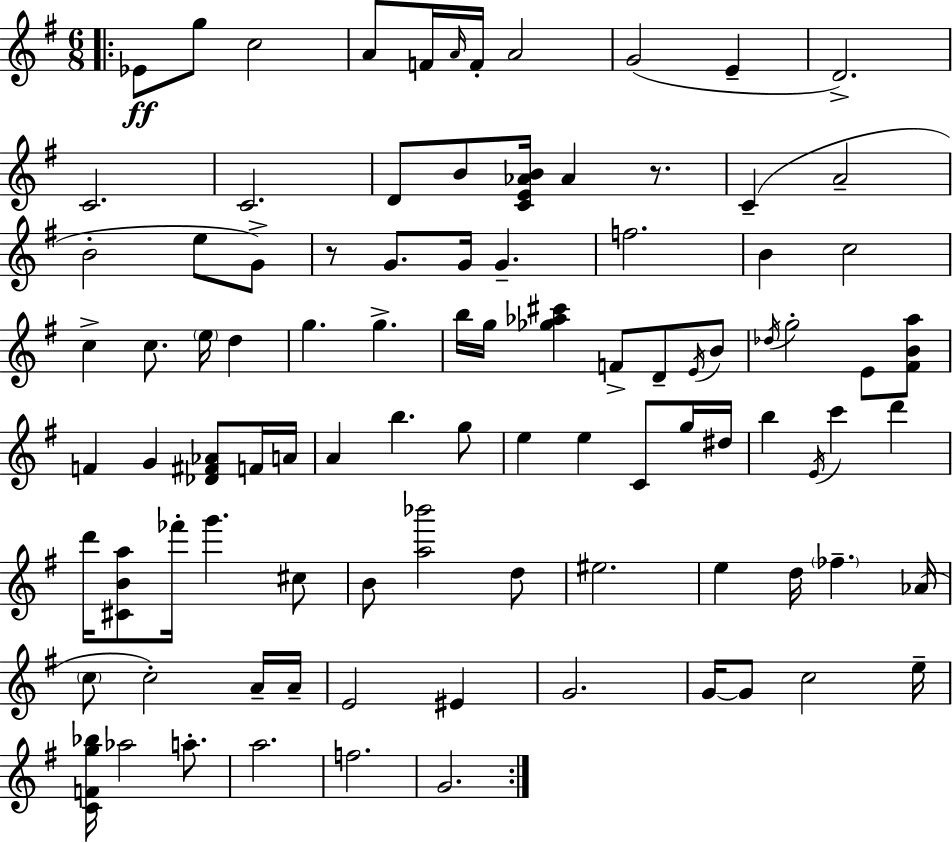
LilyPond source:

{
  \clef treble
  \numericTimeSignature
  \time 6/8
  \key e \minor
  \repeat volta 2 { \bar ".|:" ees'8\ff g''8 c''2 | a'8 f'16 \grace { a'16 } f'16-. a'2 | g'2( e'4-- | d'2.->) | \break c'2. | c'2. | d'8 b'8 <c' e' aes' b'>16 aes'4 r8. | c'4--( a'2-- | \break b'2-. e''8 g'8->) | r8 g'8. g'16 g'4.-- | f''2. | b'4 c''2 | \break c''4-> c''8. \parenthesize e''16 d''4 | g''4. g''4.-> | b''16 g''16 <ges'' aes'' cis'''>4 f'8-> d'8-- \acciaccatura { e'16 } b'8 | \acciaccatura { des''16 } g''2-. e'8 <fis' b' a''>8 | \break f'4 g'4 <des' fis' aes'>8 f'16 a'16 | a'4 b''4. g''8 | e''4 e''4 c'8 g''16 dis''16 | b''4 \acciaccatura { e'16 } c'''4 d'''4 | \break d'''16 <cis' b' a''>8 fes'''16-. g'''4. cis''8 | b'8 <a'' bes'''>2 d''8 | eis''2. | e''4 d''16 \parenthesize fes''4.-- aes'16( | \break \parenthesize c''8 c''2-.) a'16-- a'16-- | e'2 eis'4 | g'2. | g'16~ g'8 c''2 e''16-- | \break <c' f' g'' bes''>16 aes''2 a''8.-. | a''2. | f''2. | g'2. | \break }
}